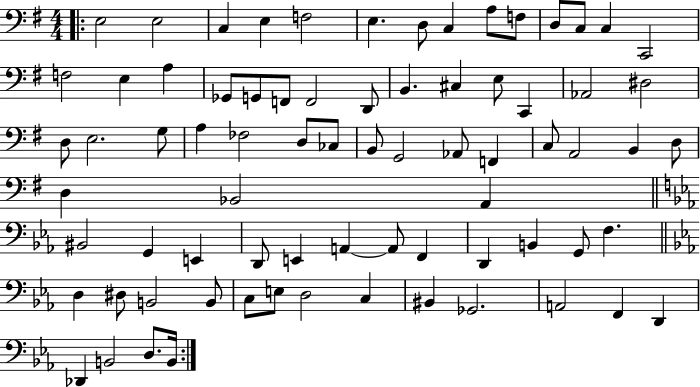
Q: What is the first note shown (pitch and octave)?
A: E3